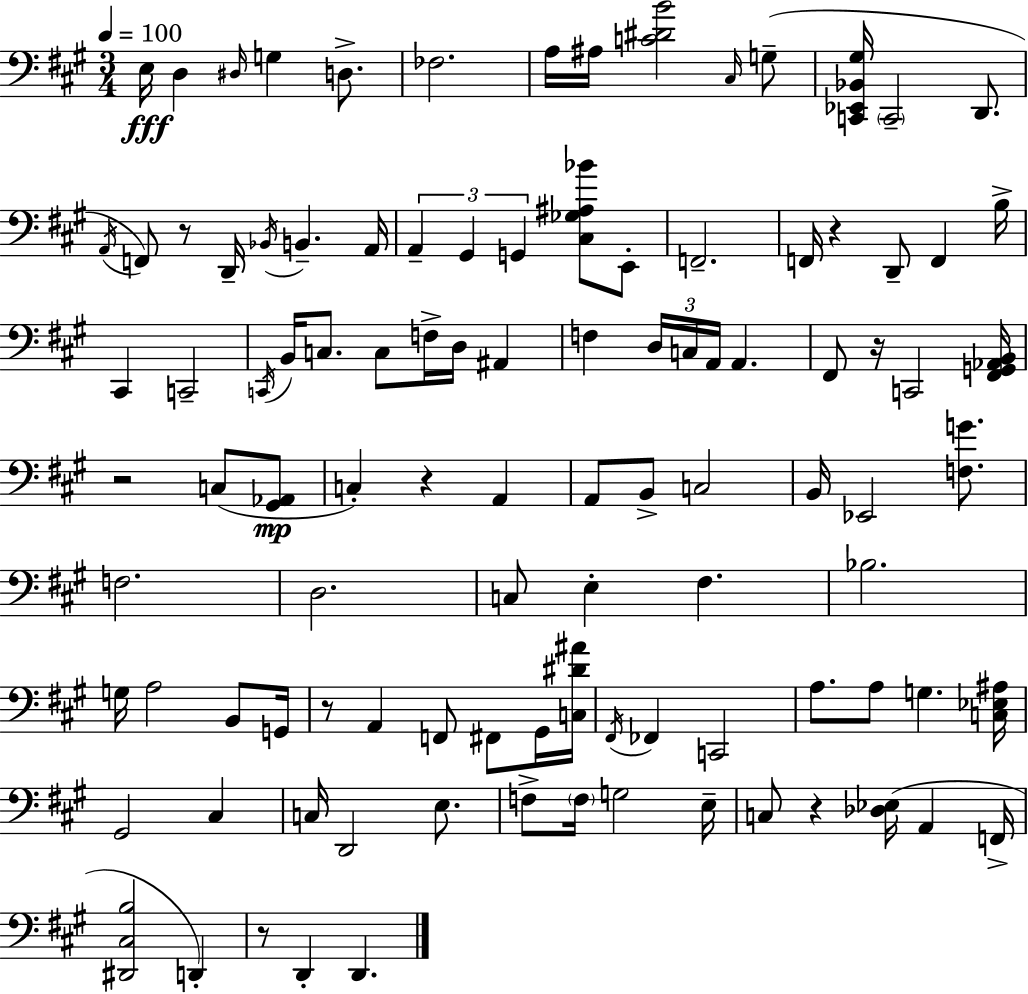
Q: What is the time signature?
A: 3/4